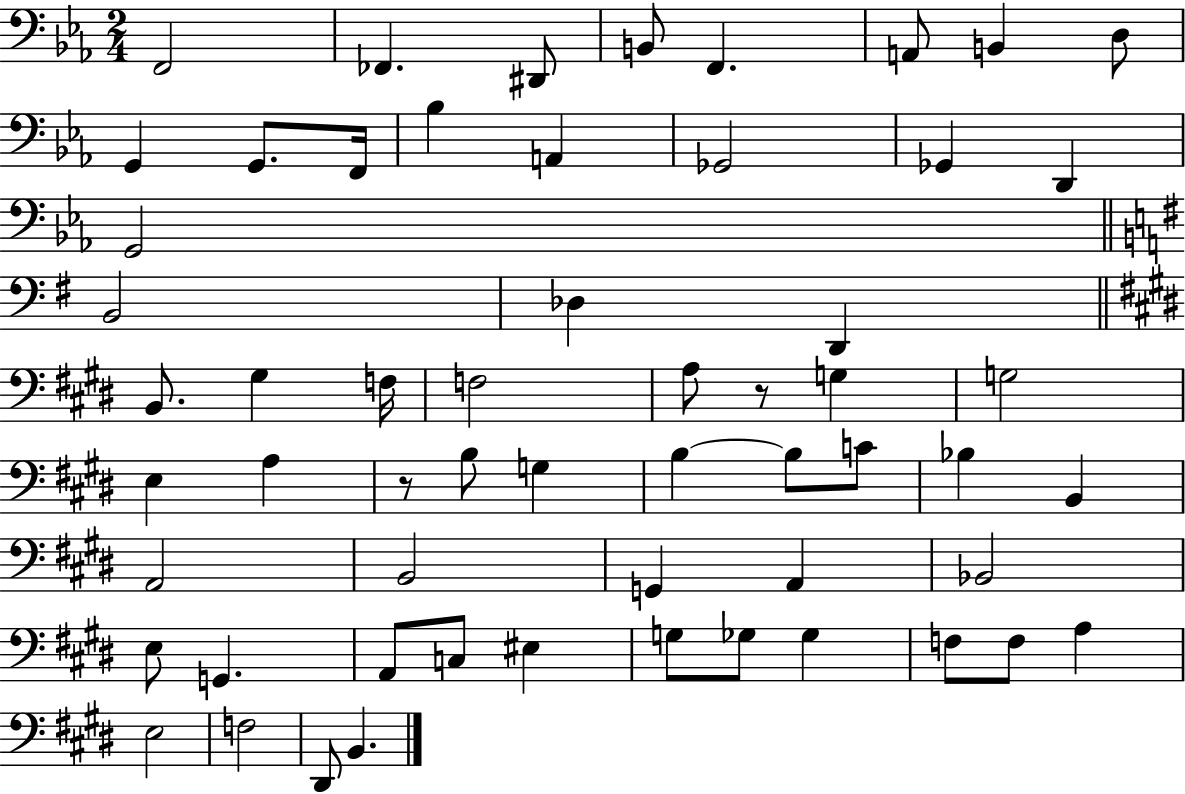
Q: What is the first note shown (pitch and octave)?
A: F2